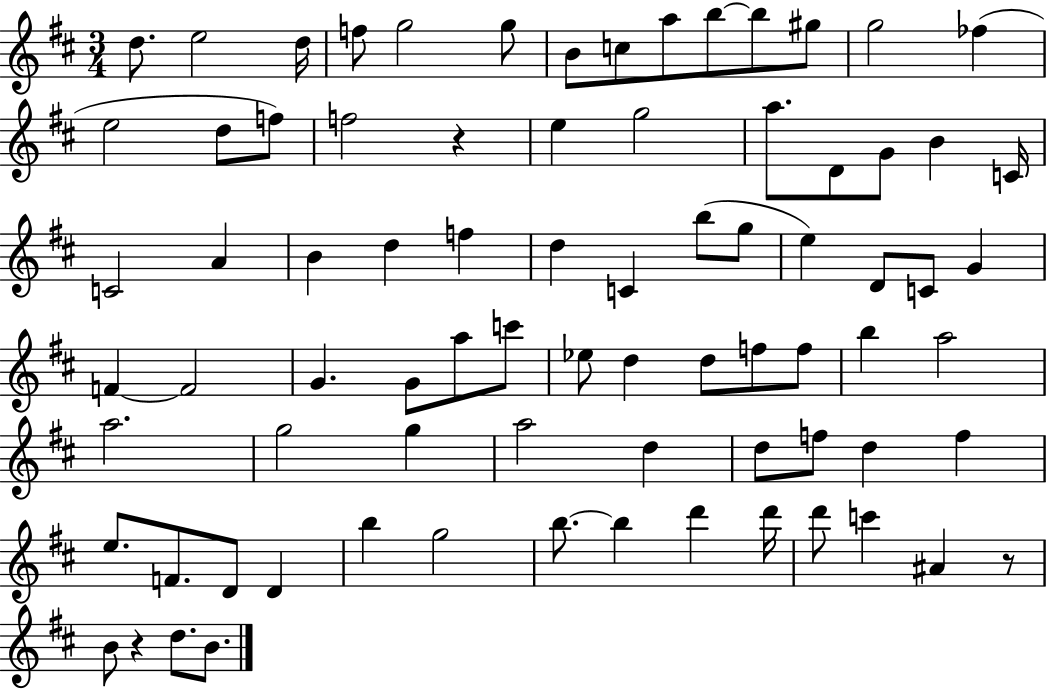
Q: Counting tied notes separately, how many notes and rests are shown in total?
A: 79